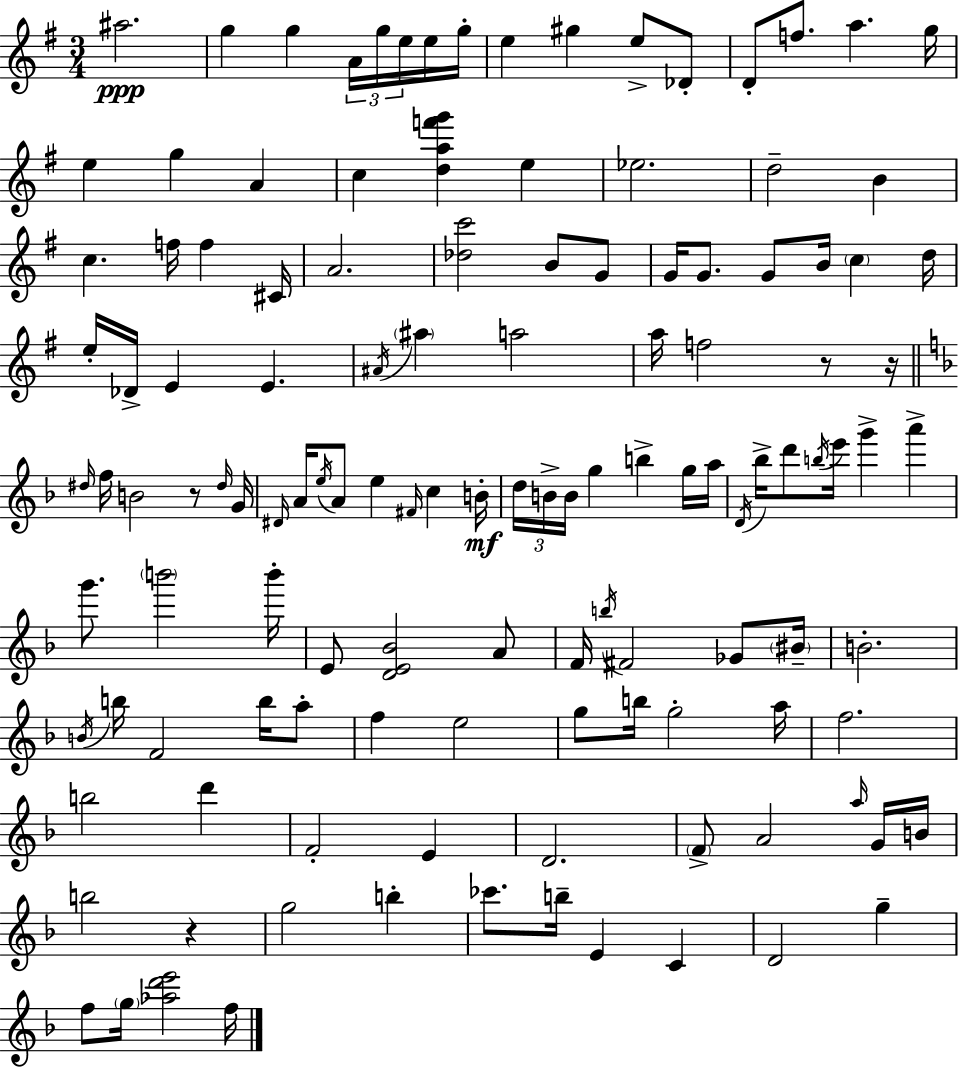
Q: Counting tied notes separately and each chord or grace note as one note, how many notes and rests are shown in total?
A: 126